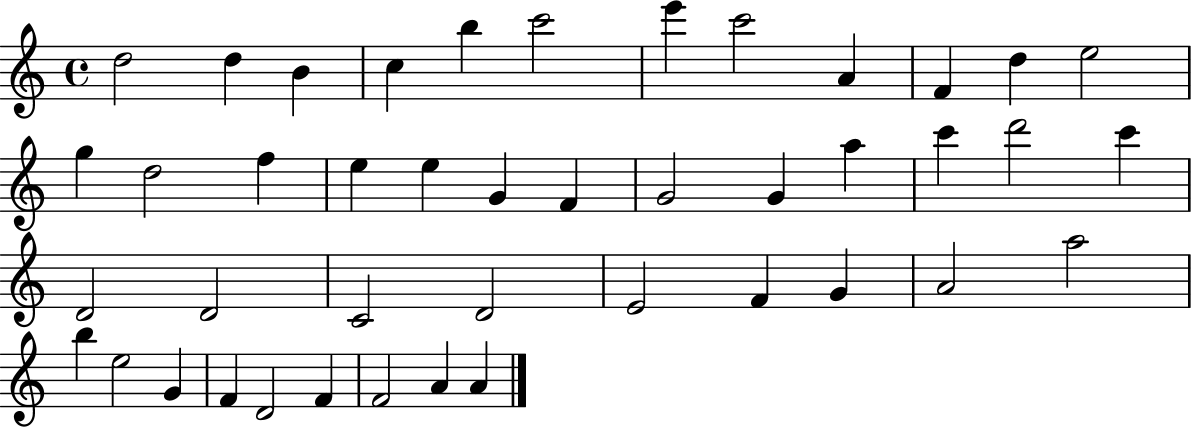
{
  \clef treble
  \time 4/4
  \defaultTimeSignature
  \key c \major
  d''2 d''4 b'4 | c''4 b''4 c'''2 | e'''4 c'''2 a'4 | f'4 d''4 e''2 | \break g''4 d''2 f''4 | e''4 e''4 g'4 f'4 | g'2 g'4 a''4 | c'''4 d'''2 c'''4 | \break d'2 d'2 | c'2 d'2 | e'2 f'4 g'4 | a'2 a''2 | \break b''4 e''2 g'4 | f'4 d'2 f'4 | f'2 a'4 a'4 | \bar "|."
}